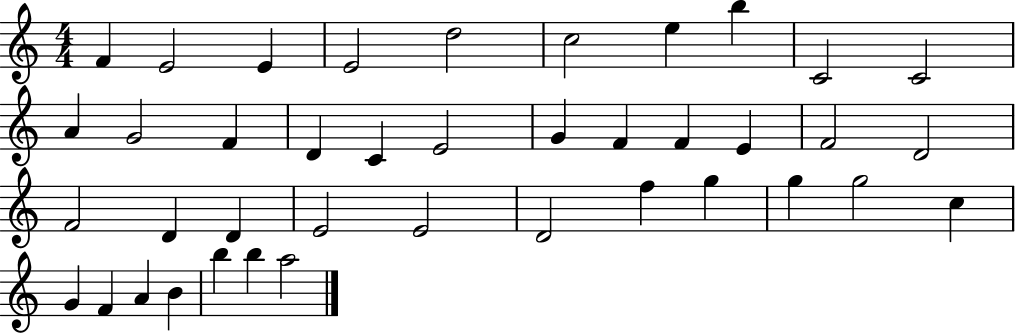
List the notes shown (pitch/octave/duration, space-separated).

F4/q E4/h E4/q E4/h D5/h C5/h E5/q B5/q C4/h C4/h A4/q G4/h F4/q D4/q C4/q E4/h G4/q F4/q F4/q E4/q F4/h D4/h F4/h D4/q D4/q E4/h E4/h D4/h F5/q G5/q G5/q G5/h C5/q G4/q F4/q A4/q B4/q B5/q B5/q A5/h